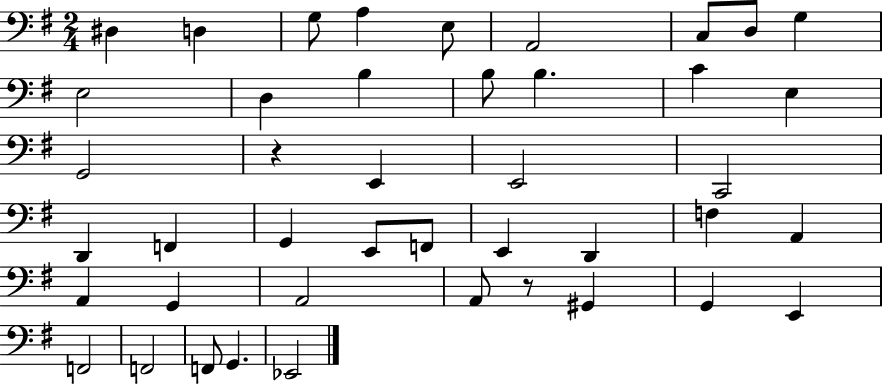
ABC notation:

X:1
T:
M:2/4
L:1/8
K:G clef=bass
^D,2 =D,2 | G, A,2 E, | A,,4 | C, D, G,2 |
E,4 | D,2 B,2 | B, B,3 | C2 E,2 |
G,,4 | z2 E,,2 | E,,4 | C,,4 |
D,,2 =F,,2 | G,,2 E,, =F,, | E,,2 D,,2 | =F,2 A,,2 |
A,,2 G,,2 | A,,4 | A,, z ^G,,2 | G,,2 E,,2 |
=F,,4 | =F,,4 | =F,, G,,3 | _E,,4 |]